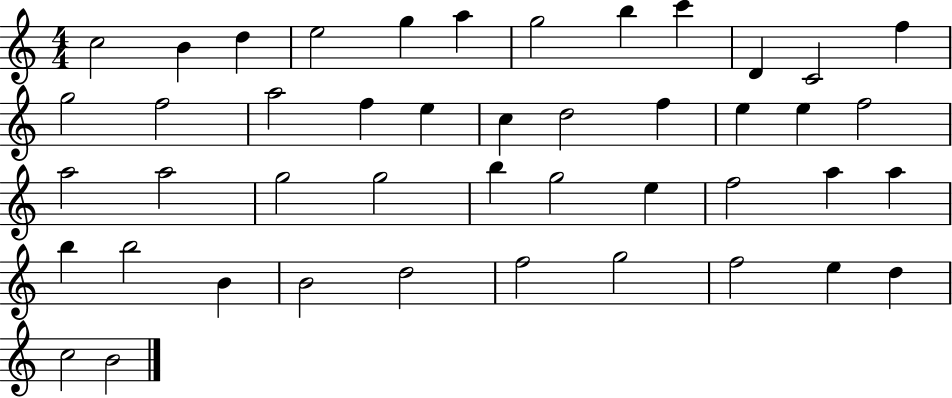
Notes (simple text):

C5/h B4/q D5/q E5/h G5/q A5/q G5/h B5/q C6/q D4/q C4/h F5/q G5/h F5/h A5/h F5/q E5/q C5/q D5/h F5/q E5/q E5/q F5/h A5/h A5/h G5/h G5/h B5/q G5/h E5/q F5/h A5/q A5/q B5/q B5/h B4/q B4/h D5/h F5/h G5/h F5/h E5/q D5/q C5/h B4/h